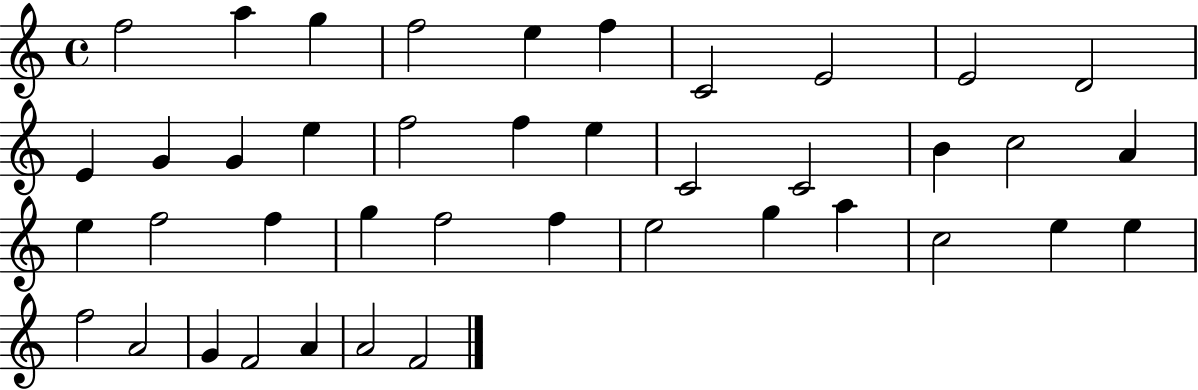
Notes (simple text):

F5/h A5/q G5/q F5/h E5/q F5/q C4/h E4/h E4/h D4/h E4/q G4/q G4/q E5/q F5/h F5/q E5/q C4/h C4/h B4/q C5/h A4/q E5/q F5/h F5/q G5/q F5/h F5/q E5/h G5/q A5/q C5/h E5/q E5/q F5/h A4/h G4/q F4/h A4/q A4/h F4/h